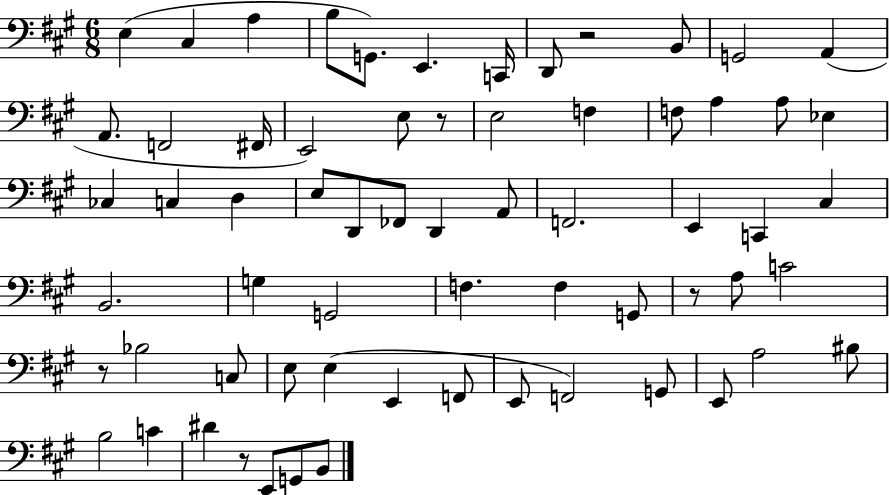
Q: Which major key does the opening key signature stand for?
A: A major